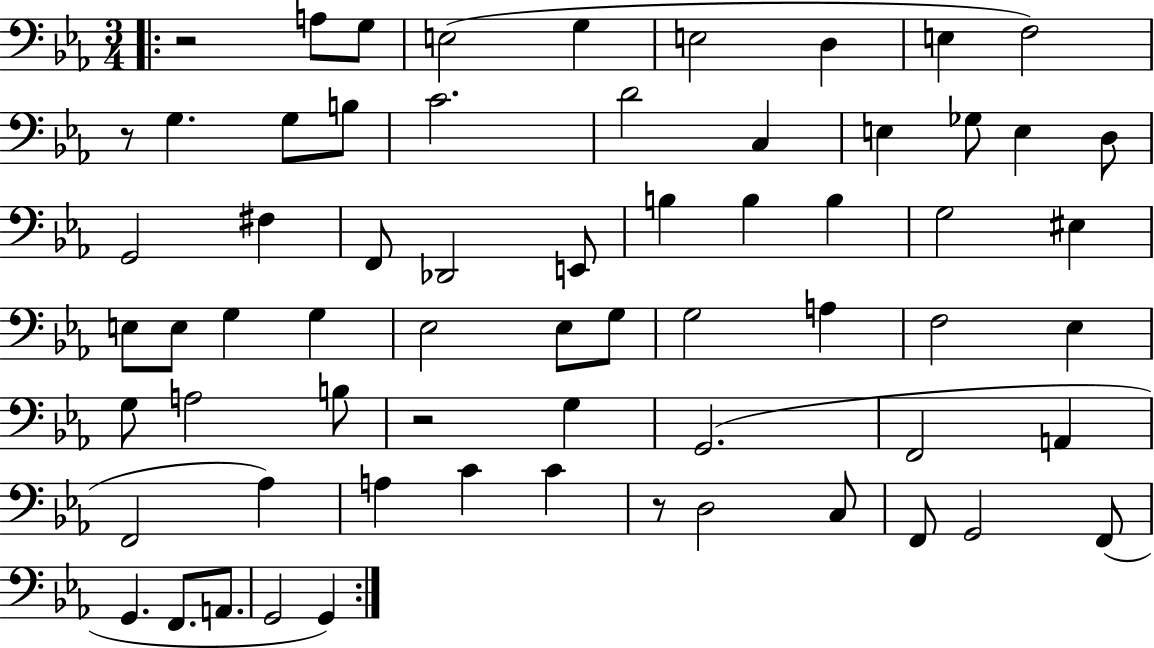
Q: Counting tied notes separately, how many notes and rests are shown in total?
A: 65